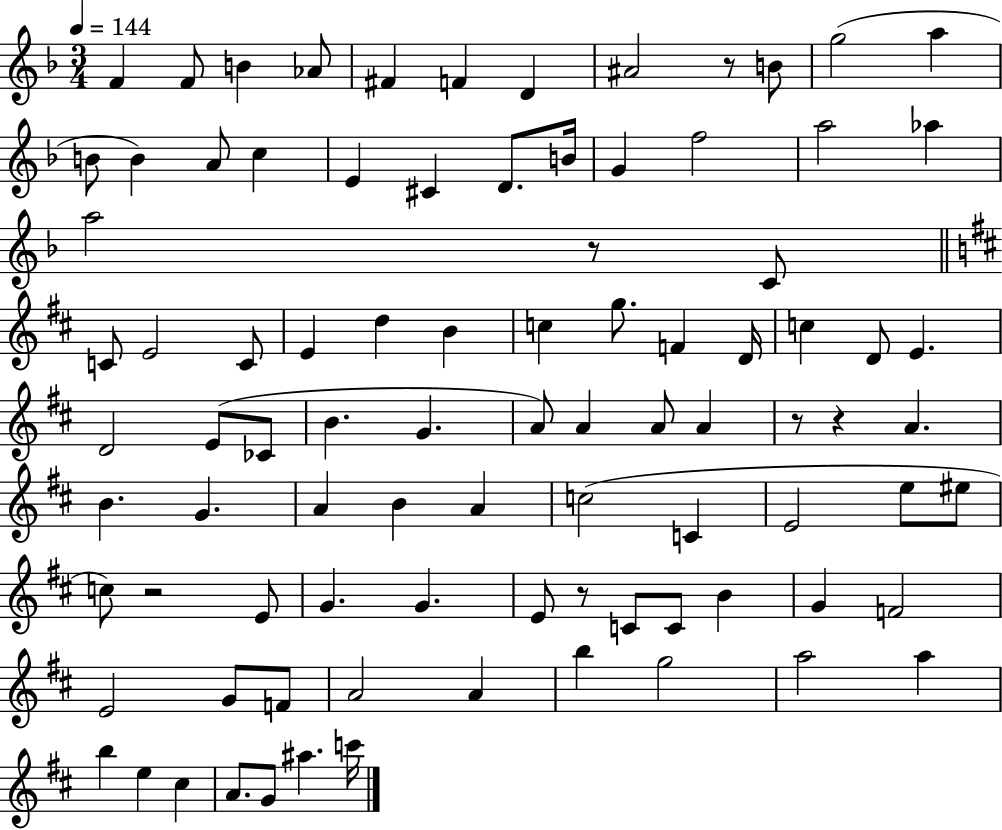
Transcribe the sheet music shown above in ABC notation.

X:1
T:
M:3/4
L:1/8
Q:1/4=144
K:F
F2 F =B2 _A | ^F2 =F2 D2 | ^A4 z =B | (g4 a2 |
=B =B2) A c2 | E2 ^C2 D3/2 =B/2 | G2 f4 | a4 _a2 |
a4 z C ||
K:D
=C E4 =C | E2 d2 B2 | =c2 g3/2 =F2 D/2 | =c2 D E3 |
D4 (E _C | B3 G3 | A) A2 A A2 | z z2 A3 |
B3 G3 | A2 B2 A2 | (=c4 =C2 | E4 e ^e |
=c) z4 E | G3 G3 | E z =C =C B2 | G2 =F4 |
E4 G =F | A4 A2 | b2 g4 | a4 a2 |
b2 e2 c2 | A3/2 G ^a3 =c'/2 |]